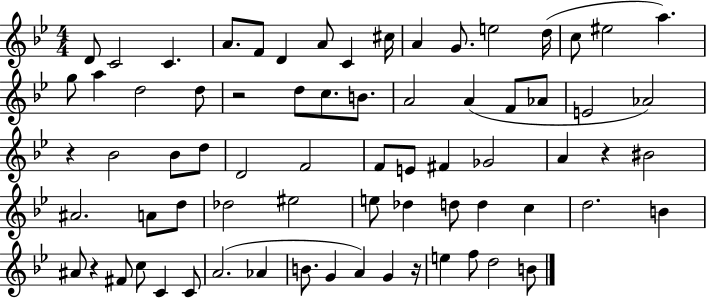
X:1
T:
M:4/4
L:1/8
K:Bb
D C4 C3 | A3/2 F D2 A C2 ^c/2 | A2 G3/2 =e4 (d/2 | c ^e4 a3) |
g a2 d4 d | z4 d c3/2 =B3/2 | A4 (A2 F _A | =E4 _A4) |
z2 B4 B d | D4 F4 | F =E ^F2 _G4 | A2 z2 ^B4 |
^A6 =A d | _d4 ^e4 | =e _d2 =d =d2 c2 | d6 =B2 |
^A z2 ^F c C2 C | (A6 _A2 | =B3/2 G2 A2) G2 z/2 | =e2 f d4 =B |]